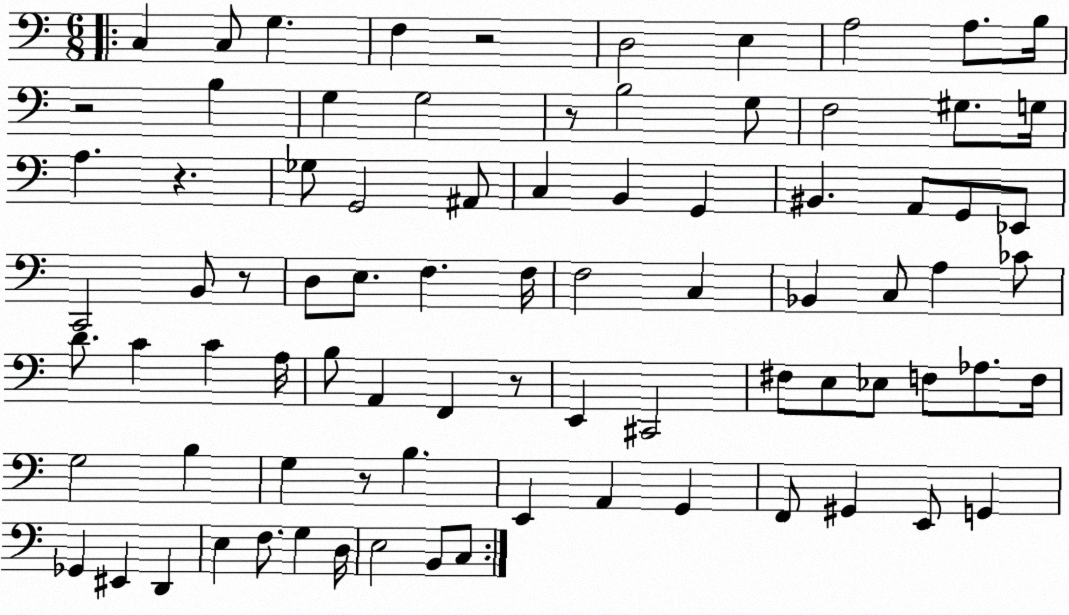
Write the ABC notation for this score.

X:1
T:
M:6/8
L:1/8
K:C clef=bass
|: C,2 C, G,3 | F,2 z4 | D,4 E,2 | A,4 A,3/2 B,/2 |
z4 B,2 | G,2 G,4 | z B,4 G, | F,4 ^G,3/2 =G,/2 |
A,3 z3 | _G, =G,,4 ^A,, | C,2 B,,2 G,,2 | ^B,,3 A,, G,, _E,, |
C,,4 B,, z | D, E,3/2 F,3 F,/2 | F,4 C,2 | _B,,2 C, A,2 _C |
D3/2 C2 C2 A,/2 | B, A,,2 F,,2 z | E,,2 ^C,,4 | ^F, E, _E, =F, _A,3/2 =F,/2 |
G,4 B,2 | G,2 z B,3 | E,,2 A,,2 G,,2 | F,, ^G,,2 E,, =G,,2 |
_G,,2 ^E,,2 D,,2 | E,2 F,3/2 G,2 D,/2 | E,4 B,, C, :|